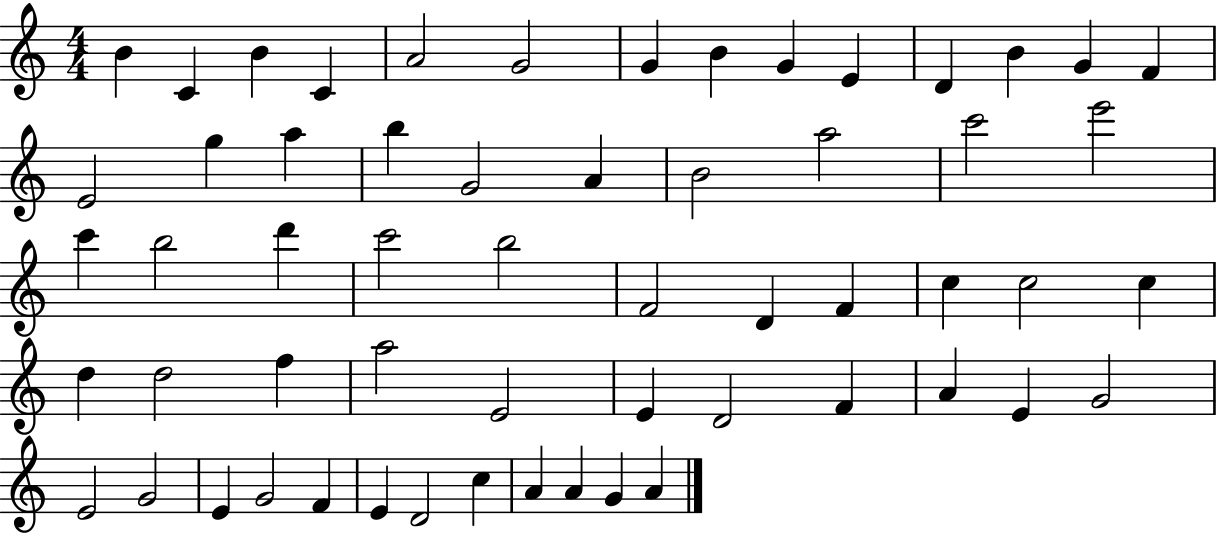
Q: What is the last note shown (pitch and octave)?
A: A4